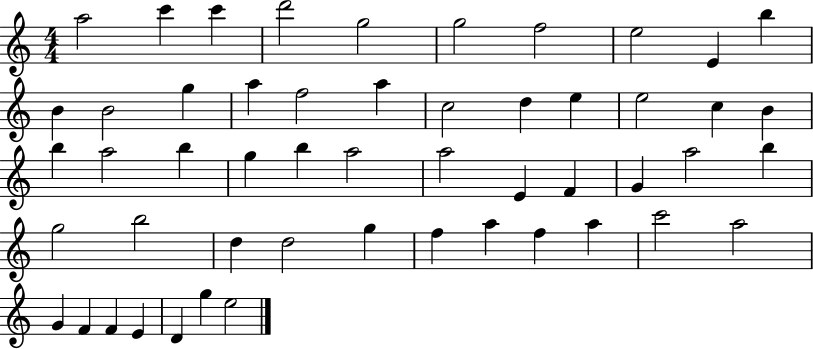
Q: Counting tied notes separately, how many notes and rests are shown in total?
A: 52